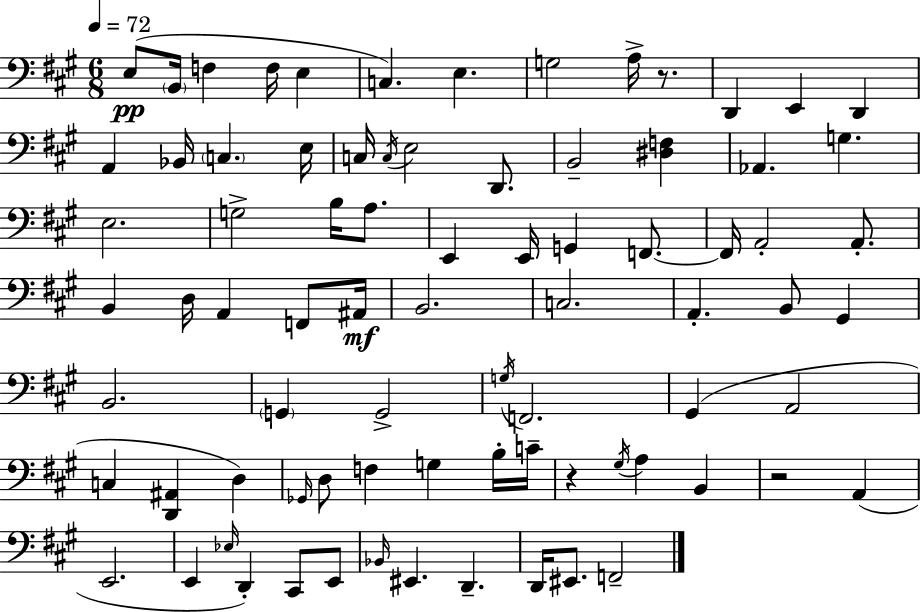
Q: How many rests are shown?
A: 3